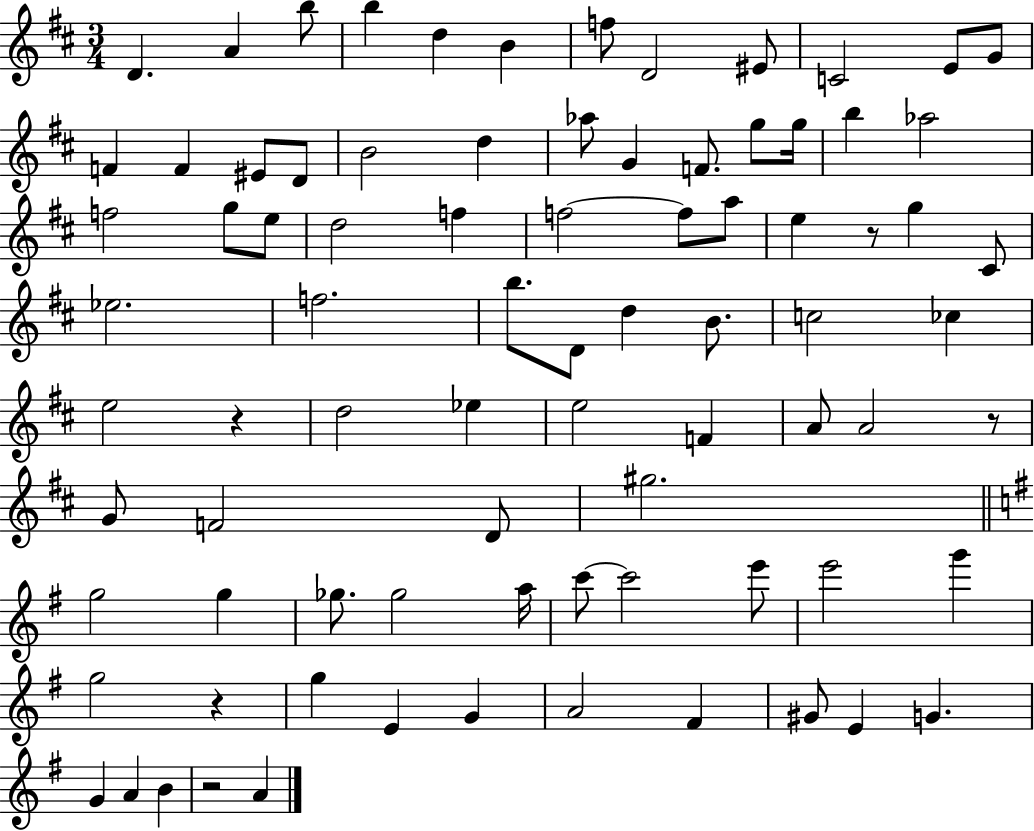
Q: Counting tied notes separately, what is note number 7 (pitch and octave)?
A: F5